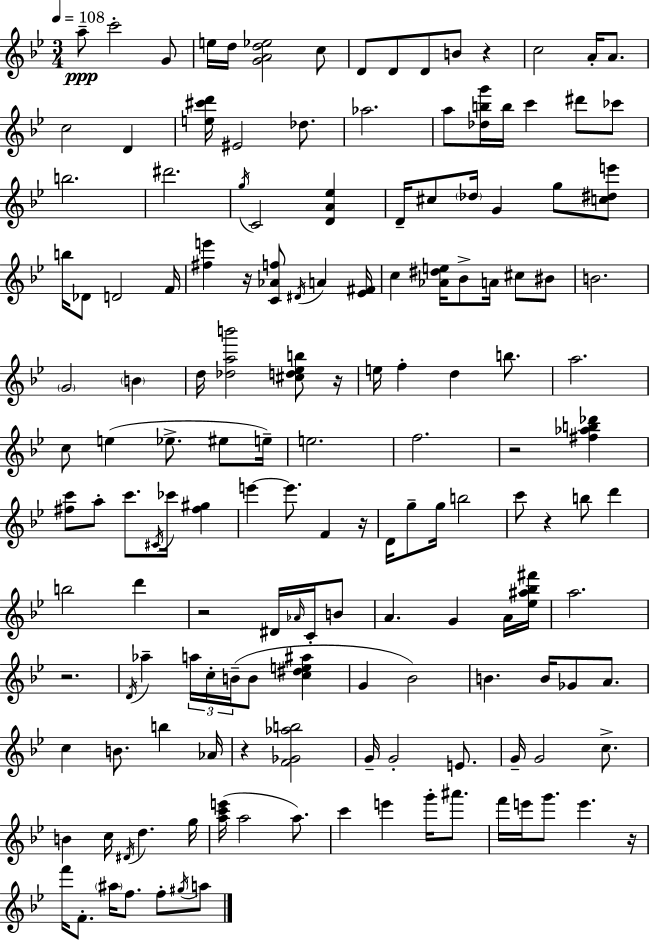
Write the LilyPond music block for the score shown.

{
  \clef treble
  \numericTimeSignature
  \time 3/4
  \key bes \major
  \tempo 4 = 108
  a''8--\ppp c'''2-. g'8 | e''16 d''16 <g' a' d'' ees''>2 c''8 | d'8 d'8 d'8 b'8 r4 | c''2 a'16-. a'8. | \break c''2 d'4 | <e'' cis''' d'''>16 eis'2 des''8. | aes''2. | a''8 <des'' b'' g'''>16 b''16 c'''4 dis'''8 ces'''8 | \break b''2. | dis'''2. | \acciaccatura { g''16 } c'2 <d' a' ees''>4 | d'16-- cis''8 \parenthesize des''16 g'4 g''8 <c'' dis'' e'''>8 | \break b''16 des'8 d'2 f'16 | <fis'' e'''>4 r16 <c' aes' f''>8 \acciaccatura { dis'16 } a'4 <ees' fis'>16 | c''4 <aes' dis'' e''>16 bes'8-> a'16 cis''8 bis'8 | b'2. | \break \parenthesize g'2 \parenthesize b'4 | d''16 <des'' a'' b'''>2 <cis'' d'' ees'' b''>8 r16 | e''16 f''4-. d''4 b''8. | a''2. | \break c''8 e''4( ees''8.-> eis''8 e''16--) | e''2. | f''2. | r2 <fis'' aes'' b'' des'''>4 | \break <fis'' c'''>8 a''8-. c'''8. \acciaccatura { cis'16 } ces'''16 <fis'' gis''>4 | e'''4~ e'''8. f'4 r16 | d'16 g''8-- g''16 b''2 | c'''8 r4 b''8 d'''4 | \break b''2 d'''4 | r2 dis'16 \grace { aes'16 } c'16-. b'8 | a'4. g'4 a'16 <ees'' ais'' bes'' fis'''>16 | a''2. | \break r2. | \acciaccatura { d'16 } aes''4-- \tuplet 3/2 { a''16 c''16-. b'16--( } b'8 <c'' dis'' e'' ais''>4 | g'4 bes'2) | b'4. b'16 ges'8 a'8. | \break c''4 b'8. b''4 aes'16 | r4 <f' ges' aes'' b''>2 | g'16-- g'2-. e'8. | g'16-- g'2 c''8.-> | \break b'4 c''16 \acciaccatura { dis'16 } d''4. g''16 | <a'' c''' e'''>16( a''2 a''8.) | c'''4 e'''4 g'''16-. ais'''8. | f'''16 e'''16 g'''8. e'''4. r16 | \break f'''16 f'8.-. \parenthesize ais''16 f''8. f''8-. \acciaccatura { gis''16 } a''8 | \bar "|."
}